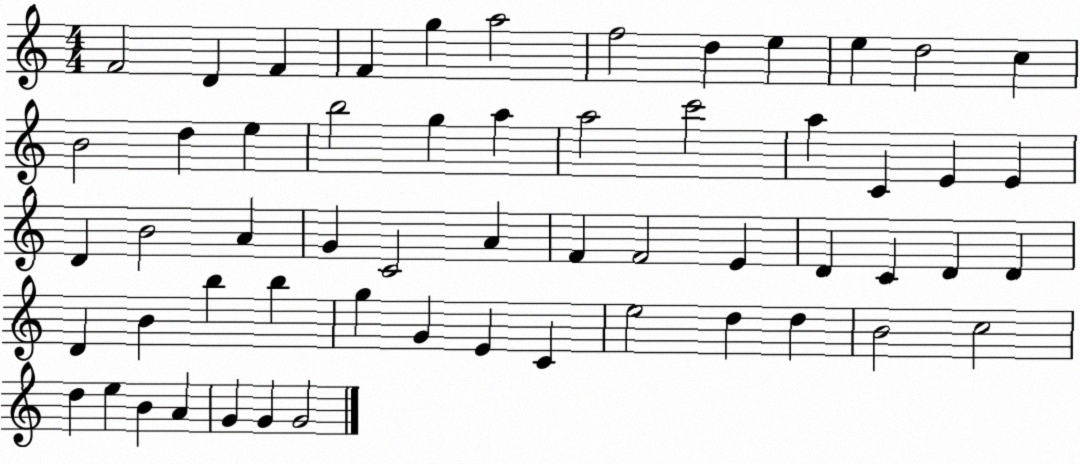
X:1
T:
M:4/4
L:1/8
K:C
F4 D2 F2 | F2 g2 a4 | f4 d2 e2 | e2 d4 c2 |
B4 d2 e2 | b4 g2 a2 | a4 c'4 | a2 C2 E2 E2 |
D2 B4 A2 | G2 C4 A2 | F2 F4 E2 | D2 C2 D2 D2 |
D2 B2 b2 b2 | g2 G2 E2 C2 | e4 d2 d2 | B4 c4 |
d2 e2 B2 A2 | G2 G2 G4 |]